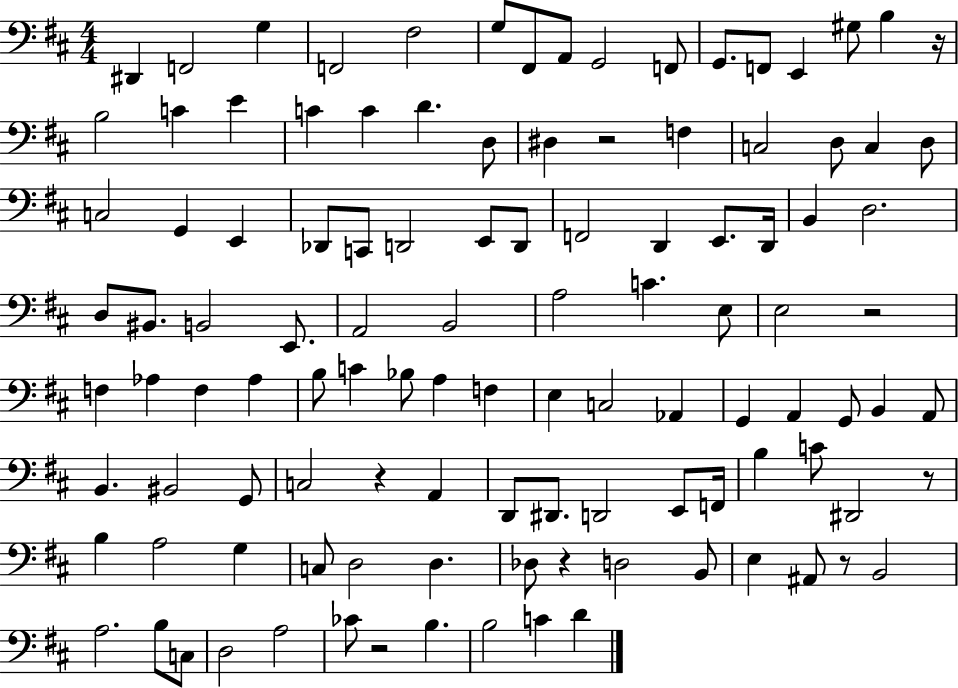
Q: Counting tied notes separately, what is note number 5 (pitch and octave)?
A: F#3